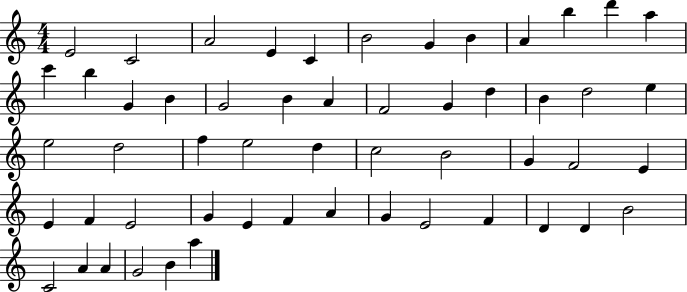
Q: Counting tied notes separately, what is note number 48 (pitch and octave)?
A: B4